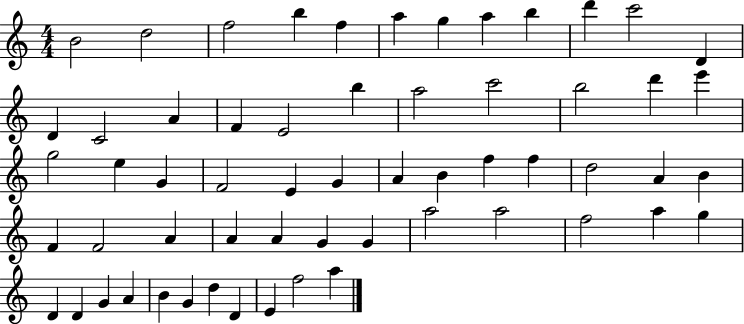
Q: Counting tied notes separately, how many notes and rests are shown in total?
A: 59